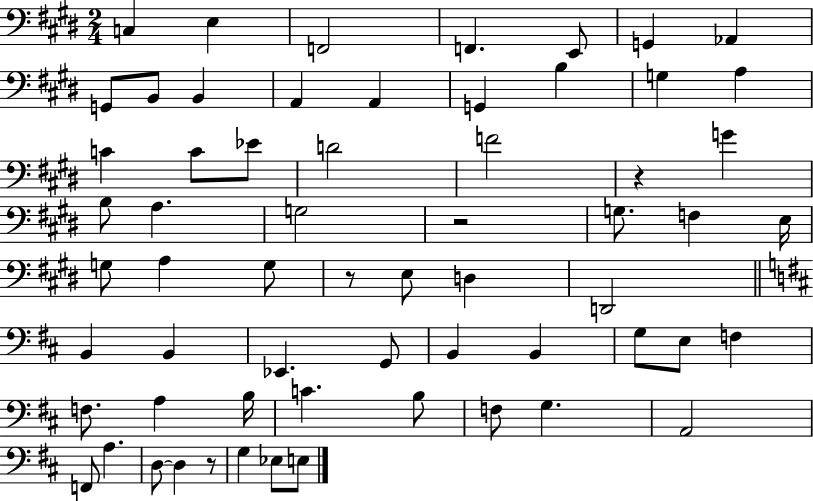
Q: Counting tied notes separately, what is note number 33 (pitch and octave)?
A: D3